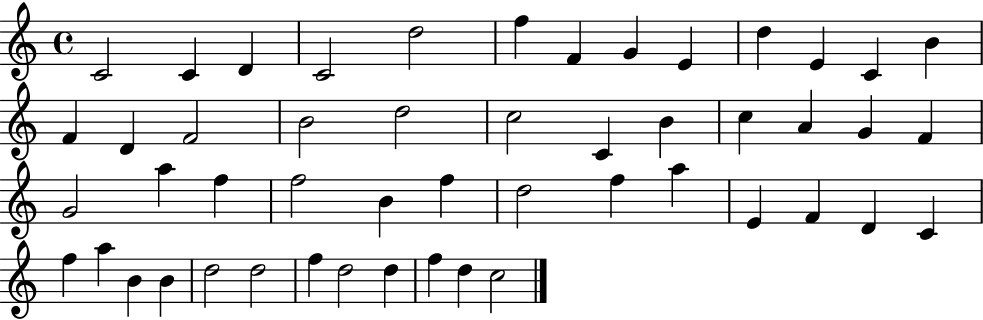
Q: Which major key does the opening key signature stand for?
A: C major